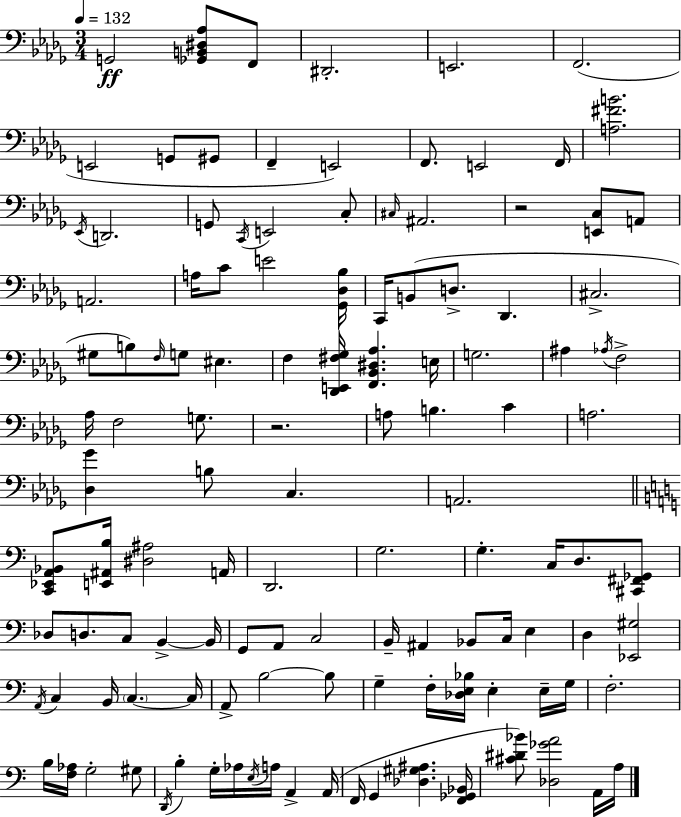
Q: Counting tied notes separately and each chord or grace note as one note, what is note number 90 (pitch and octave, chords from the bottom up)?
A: A2